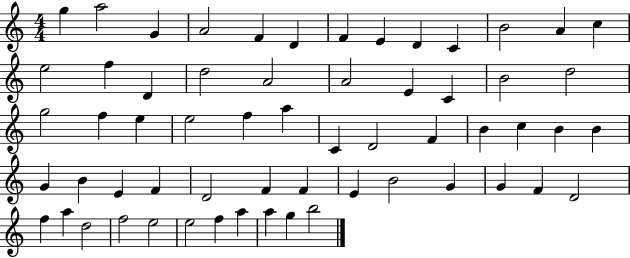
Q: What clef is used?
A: treble